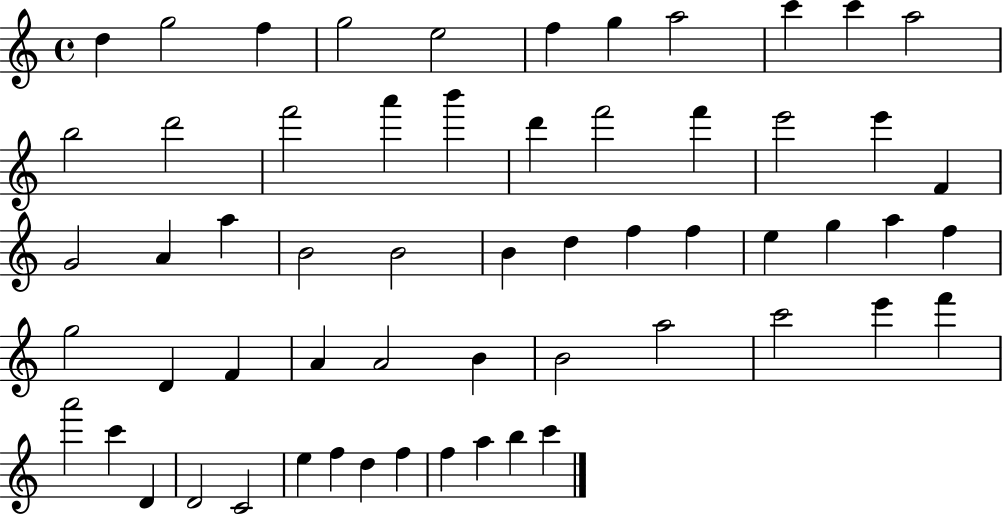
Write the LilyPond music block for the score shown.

{
  \clef treble
  \time 4/4
  \defaultTimeSignature
  \key c \major
  d''4 g''2 f''4 | g''2 e''2 | f''4 g''4 a''2 | c'''4 c'''4 a''2 | \break b''2 d'''2 | f'''2 a'''4 b'''4 | d'''4 f'''2 f'''4 | e'''2 e'''4 f'4 | \break g'2 a'4 a''4 | b'2 b'2 | b'4 d''4 f''4 f''4 | e''4 g''4 a''4 f''4 | \break g''2 d'4 f'4 | a'4 a'2 b'4 | b'2 a''2 | c'''2 e'''4 f'''4 | \break a'''2 c'''4 d'4 | d'2 c'2 | e''4 f''4 d''4 f''4 | f''4 a''4 b''4 c'''4 | \break \bar "|."
}